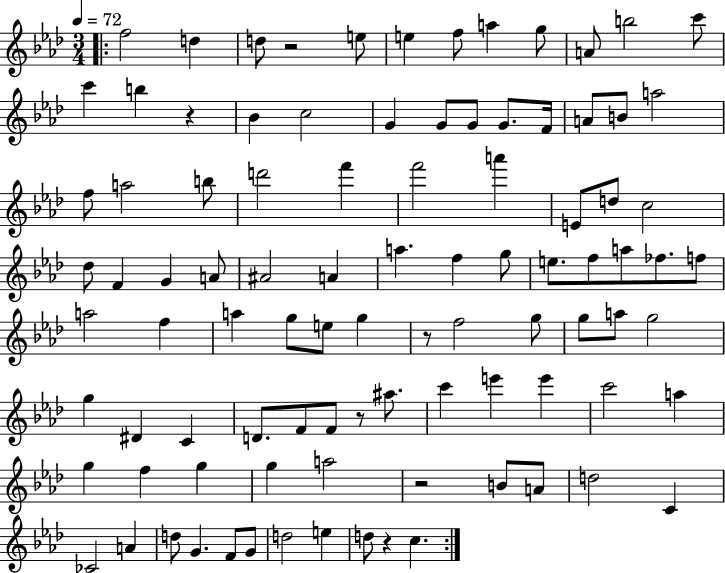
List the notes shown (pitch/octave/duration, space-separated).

F5/h D5/q D5/e R/h E5/e E5/q F5/e A5/q G5/e A4/e B5/h C6/e C6/q B5/q R/q Bb4/q C5/h G4/q G4/e G4/e G4/e. F4/s A4/e B4/e A5/h F5/e A5/h B5/e D6/h F6/q F6/h A6/q E4/e D5/e C5/h Db5/e F4/q G4/q A4/e A#4/h A4/q A5/q. F5/q G5/e E5/e. F5/e A5/e Fb5/e. F5/e A5/h F5/q A5/q G5/e E5/e G5/q R/e F5/h G5/e G5/e A5/e G5/h G5/q D#4/q C4/q D4/e. F4/e F4/e R/e A#5/e. C6/q E6/q E6/q C6/h A5/q G5/q F5/q G5/q G5/q A5/h R/h B4/e A4/e D5/h C4/q Cb4/h A4/q D5/e G4/q. F4/e G4/e D5/h E5/q D5/e R/q C5/q.